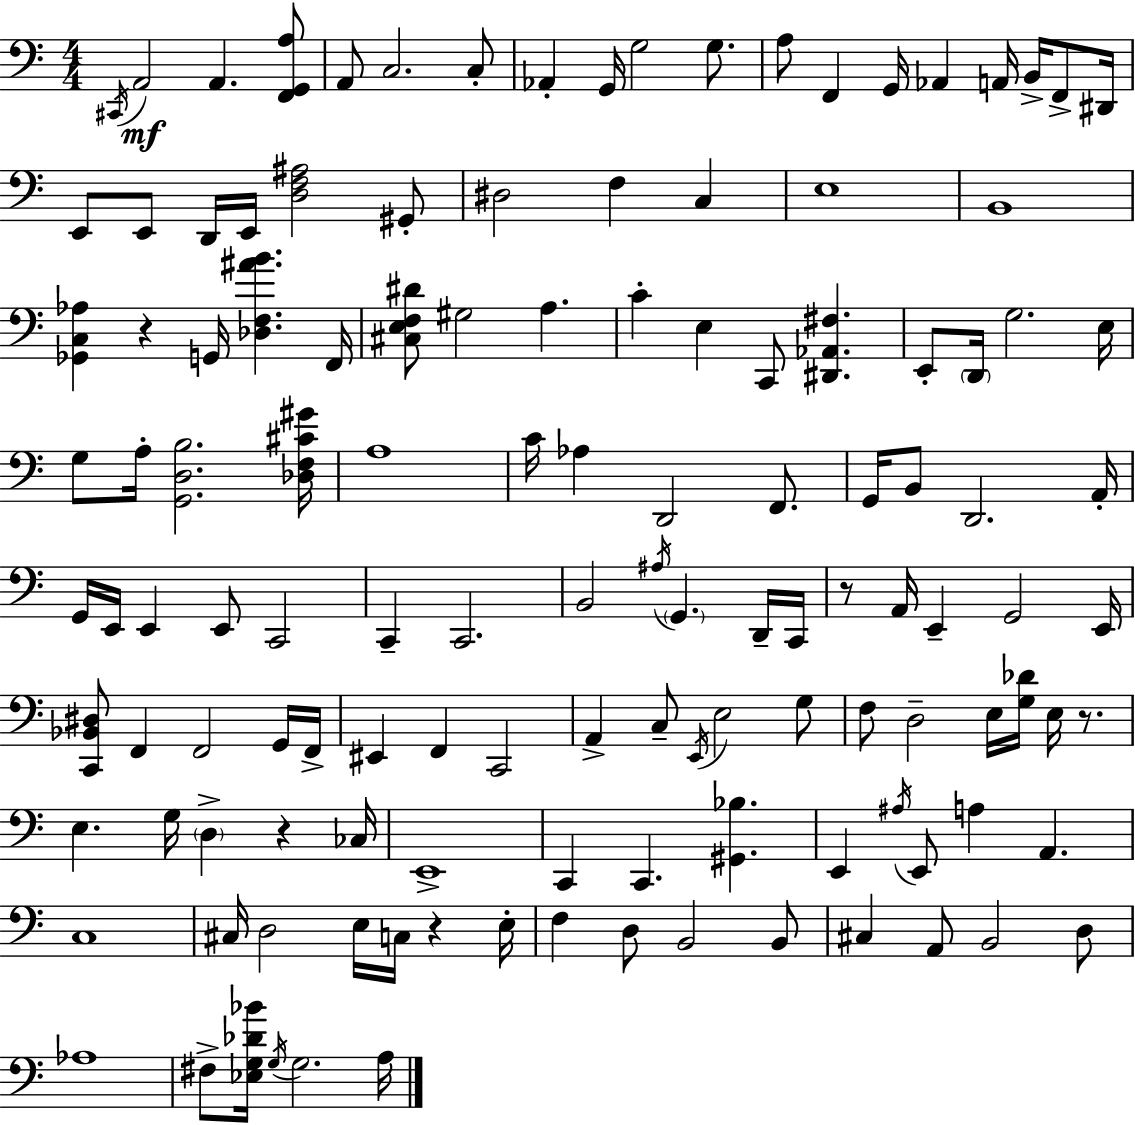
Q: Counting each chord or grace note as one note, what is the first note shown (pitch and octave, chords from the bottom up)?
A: C#2